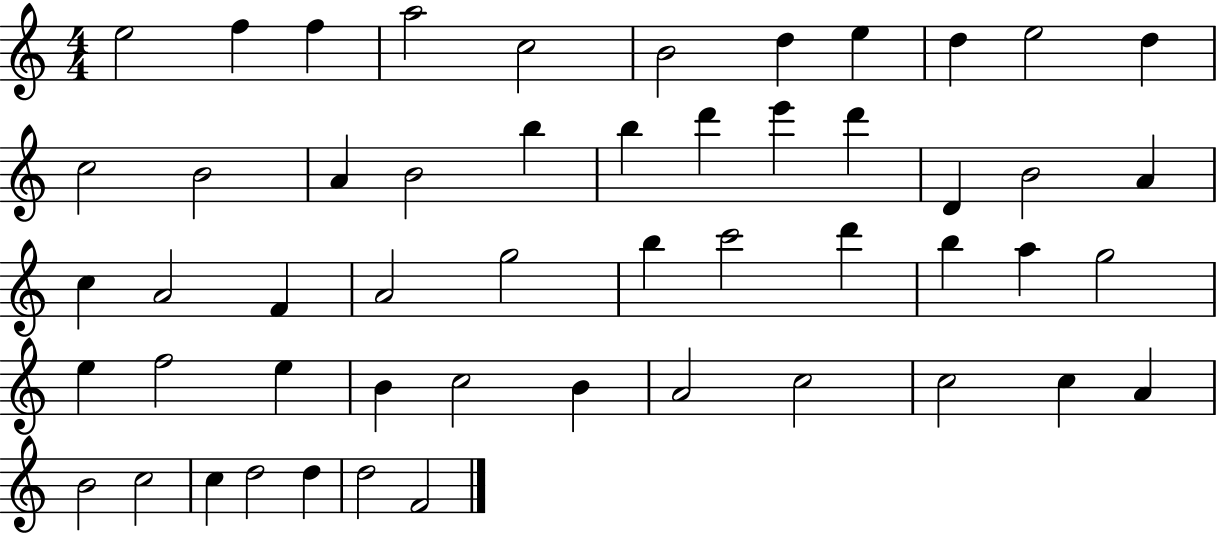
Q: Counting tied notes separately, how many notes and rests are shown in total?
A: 52